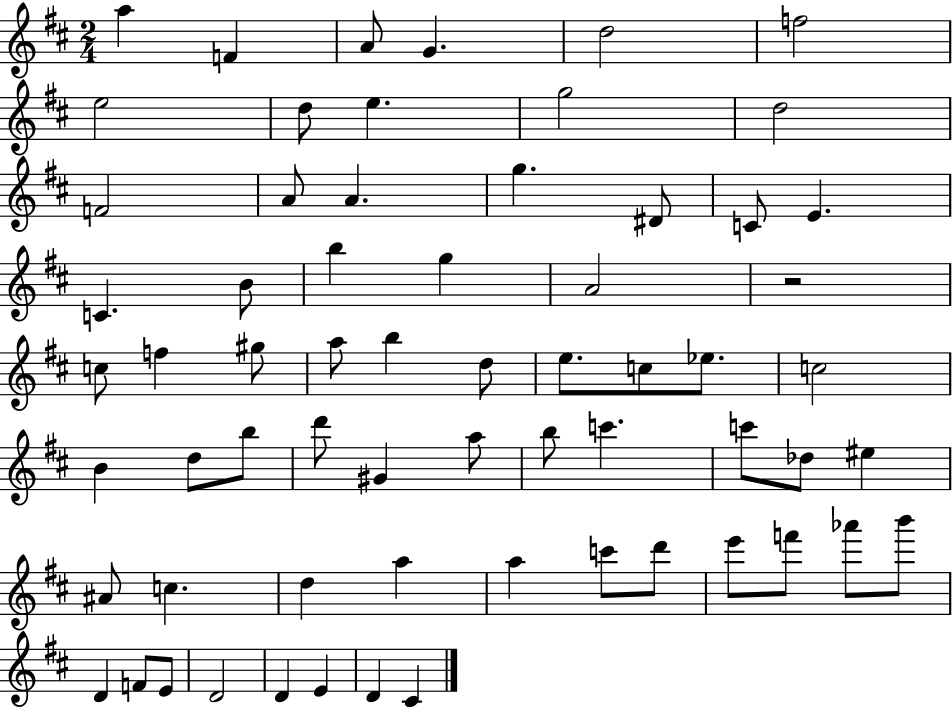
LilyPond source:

{
  \clef treble
  \numericTimeSignature
  \time 2/4
  \key d \major
  a''4 f'4 | a'8 g'4. | d''2 | f''2 | \break e''2 | d''8 e''4. | g''2 | d''2 | \break f'2 | a'8 a'4. | g''4. dis'8 | c'8 e'4. | \break c'4. b'8 | b''4 g''4 | a'2 | r2 | \break c''8 f''4 gis''8 | a''8 b''4 d''8 | e''8. c''8 ees''8. | c''2 | \break b'4 d''8 b''8 | d'''8 gis'4 a''8 | b''8 c'''4. | c'''8 des''8 eis''4 | \break ais'8 c''4. | d''4 a''4 | a''4 c'''8 d'''8 | e'''8 f'''8 aes'''8 b'''8 | \break d'4 f'8 e'8 | d'2 | d'4 e'4 | d'4 cis'4 | \break \bar "|."
}